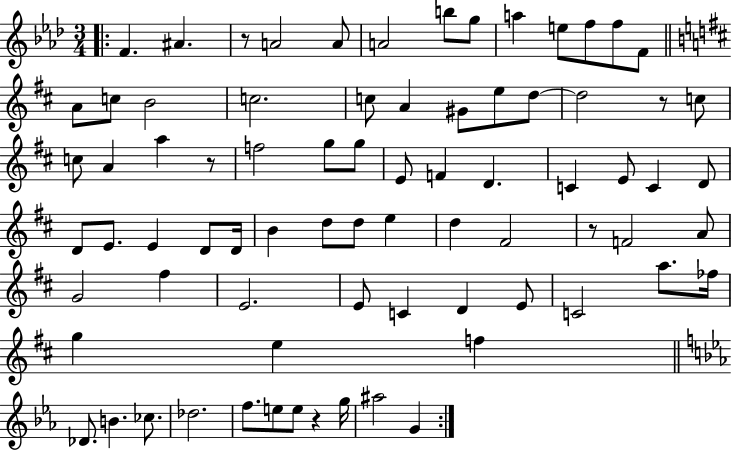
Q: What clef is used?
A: treble